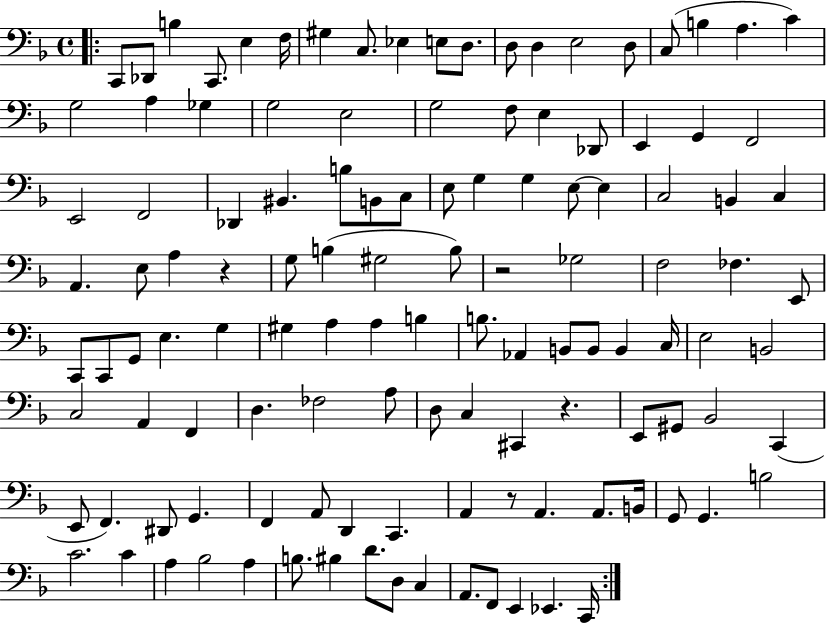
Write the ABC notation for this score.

X:1
T:
M:C
L:1/8
K:F clef=bass
|: C,, _D,, =B,2 C,,3/2 E,2 F,/2 | ^G,2 C,3/2 _E,2 =E, D,3/2 | D, D,2 E,4 D, | (C, =B,2 A,3 C2) |
G,4 A,2 _G,2 | G,4 E,4 | G,4 F, E,2 _D,, | E,,2 G,,2 F,,4 |
E,,4 F,,4 | _D,,2 ^B,,3 =B, =B,, C, | E, G,2 G,2 E,- E,2 | C,4 =B,,2 C,2 |
A,,3 E, A,2 z2 | G, (=B,2 ^G,4 =B,) | z4 _G,4 | F,4 _F,3 E,, |
C,, C,, G,, E,3 G,2 | ^G,2 A,2 A,2 =B,2 | =B,3/2 _A,,2 =B,, =B,, =B,,2 C,/2 | E,4 =B,,4 |
C,4 A,,2 F,,2 | D,3 _F,4 A, | D, C,2 ^C,,2 z3 | E,, ^G,, B,,4 (C,,2 |
E,, F,,3) ^D,, G,,3 | F,,2 A,, D,,2 C,,3 | A,,2 z A,,3 A,,3/2 =B,,/2 | G,, G,,3 =B,4 |
C6 C2 | A,2 B,4 A,2 | =B,3/2 ^B,2 D3/2 D, C,2 | A,,3/2 F,, E,,2 _E,,3 C,,/2 :|